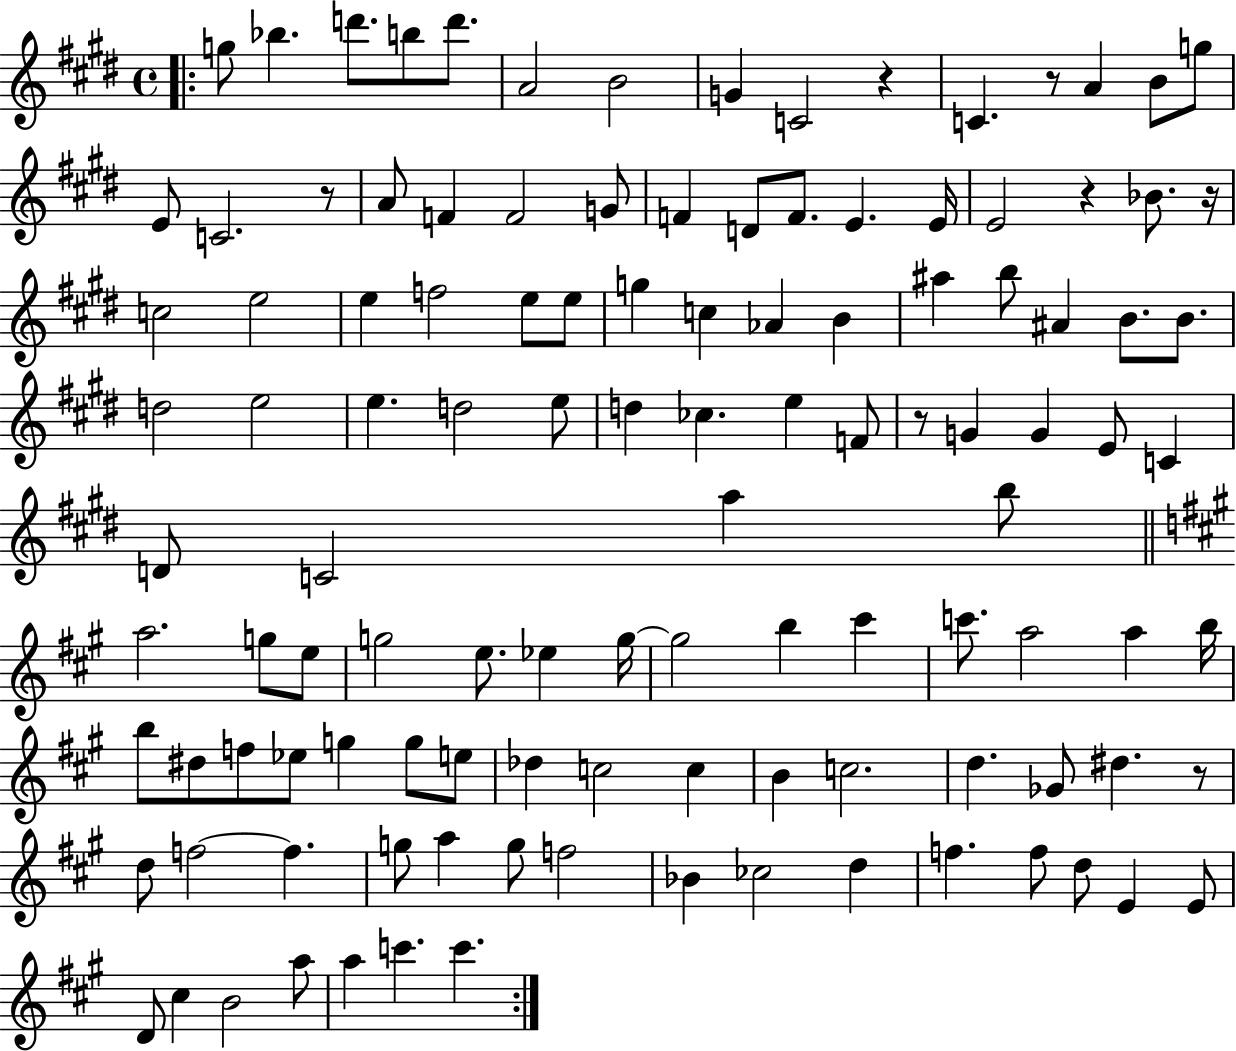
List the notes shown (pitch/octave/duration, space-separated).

G5/e Bb5/q. D6/e. B5/e D6/e. A4/h B4/h G4/q C4/h R/q C4/q. R/e A4/q B4/e G5/e E4/e C4/h. R/e A4/e F4/q F4/h G4/e F4/q D4/e F4/e. E4/q. E4/s E4/h R/q Bb4/e. R/s C5/h E5/h E5/q F5/h E5/e E5/e G5/q C5/q Ab4/q B4/q A#5/q B5/e A#4/q B4/e. B4/e. D5/h E5/h E5/q. D5/h E5/e D5/q Cb5/q. E5/q F4/e R/e G4/q G4/q E4/e C4/q D4/e C4/h A5/q B5/e A5/h. G5/e E5/e G5/h E5/e. Eb5/q G5/s G5/h B5/q C#6/q C6/e. A5/h A5/q B5/s B5/e D#5/e F5/e Eb5/e G5/q G5/e E5/e Db5/q C5/h C5/q B4/q C5/h. D5/q. Gb4/e D#5/q. R/e D5/e F5/h F5/q. G5/e A5/q G5/e F5/h Bb4/q Cb5/h D5/q F5/q. F5/e D5/e E4/q E4/e D4/e C#5/q B4/h A5/e A5/q C6/q. C6/q.